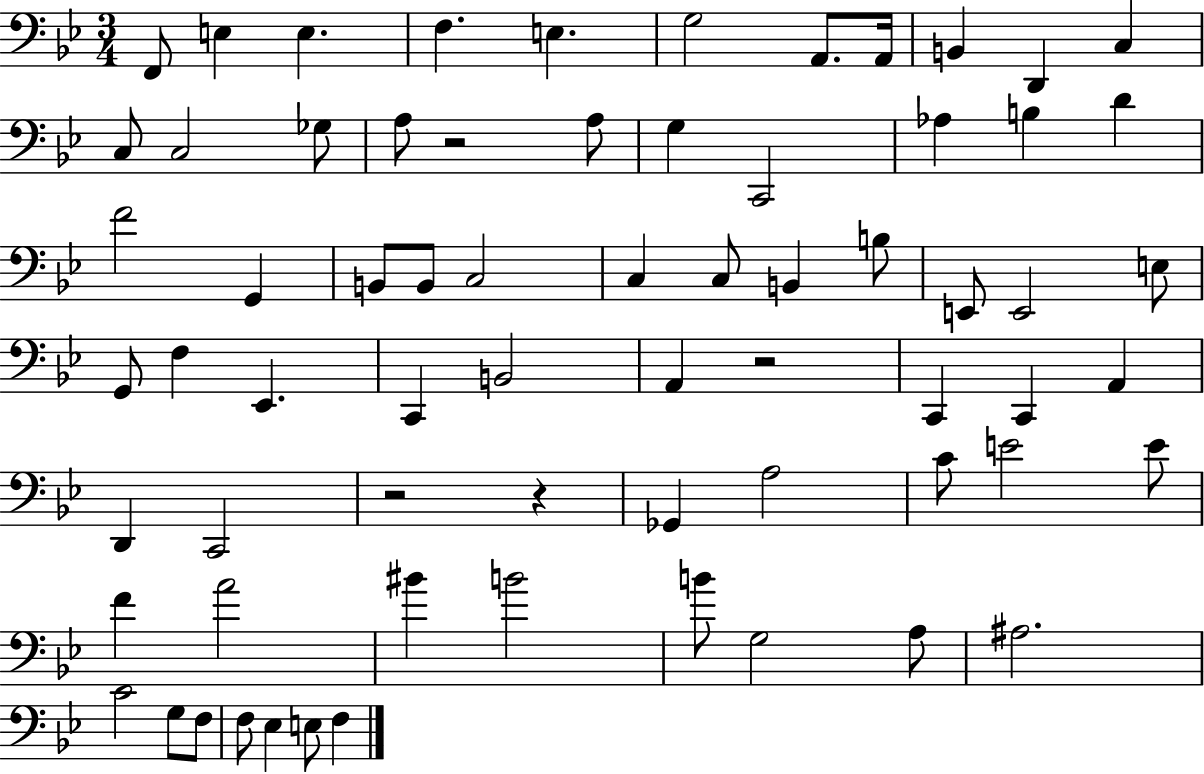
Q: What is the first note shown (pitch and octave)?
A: F2